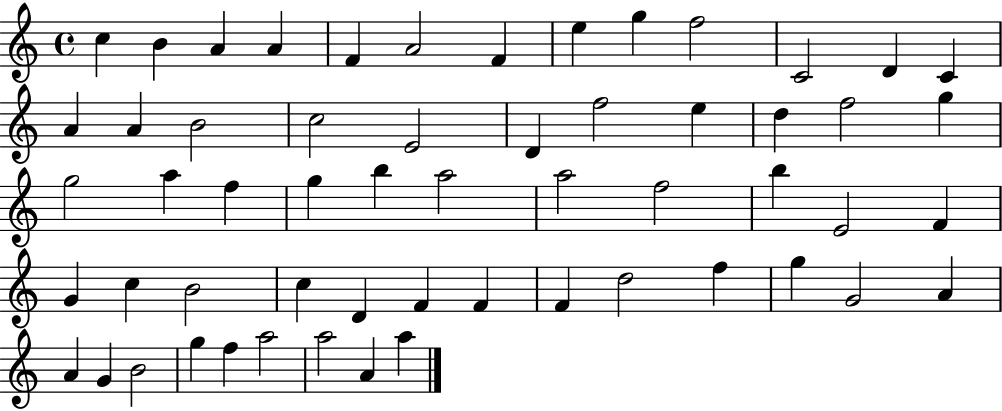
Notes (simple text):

C5/q B4/q A4/q A4/q F4/q A4/h F4/q E5/q G5/q F5/h C4/h D4/q C4/q A4/q A4/q B4/h C5/h E4/h D4/q F5/h E5/q D5/q F5/h G5/q G5/h A5/q F5/q G5/q B5/q A5/h A5/h F5/h B5/q E4/h F4/q G4/q C5/q B4/h C5/q D4/q F4/q F4/q F4/q D5/h F5/q G5/q G4/h A4/q A4/q G4/q B4/h G5/q F5/q A5/h A5/h A4/q A5/q